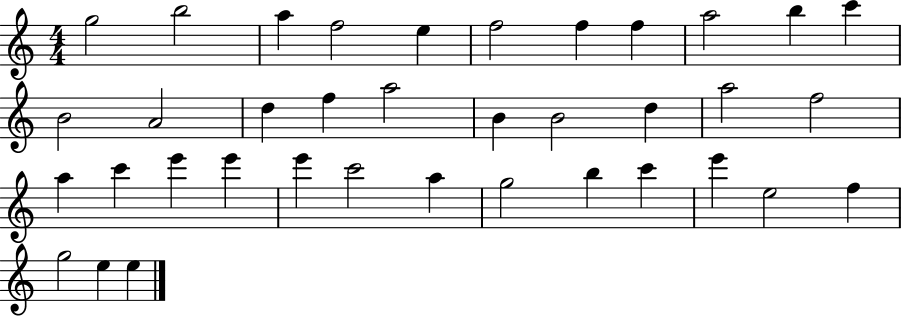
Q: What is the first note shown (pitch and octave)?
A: G5